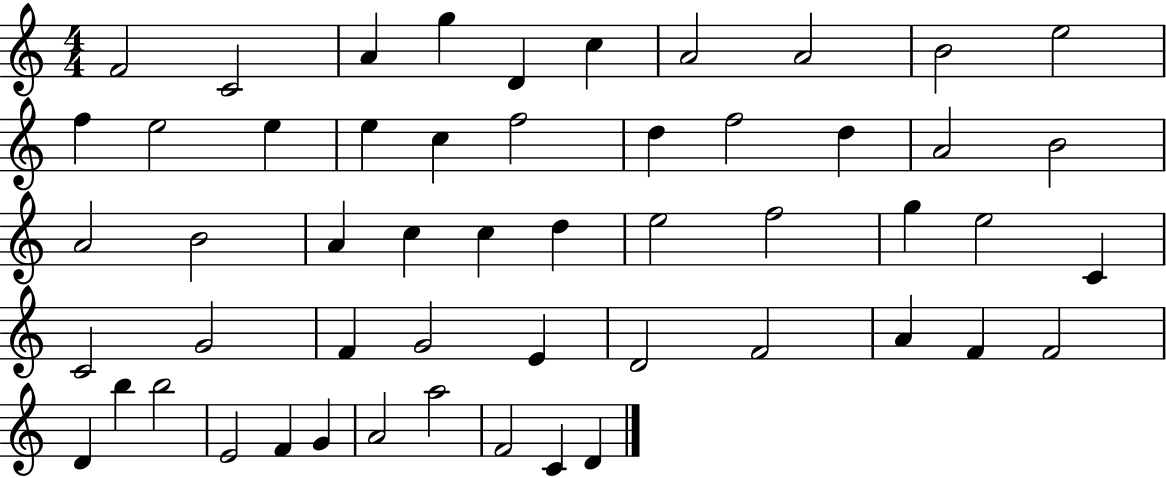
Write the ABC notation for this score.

X:1
T:
M:4/4
L:1/8
K:C
F4 C4 | A2 g2 D2 c2 | A4 A4 | B4 e4 |
f2 e4 e2 | e2 c2 f4 | d2 f4 d2 | A4 B4 |
A4 B4 | A2 c2 c2 d2 | e4 f4 | g2 e4 C2 |
C4 G4 | F2 G4 E2 | D4 F4 | A2 F2 F4 |
D2 b2 b4 | E4 F2 G2 | A4 a4 | F4 C2 D2 |]